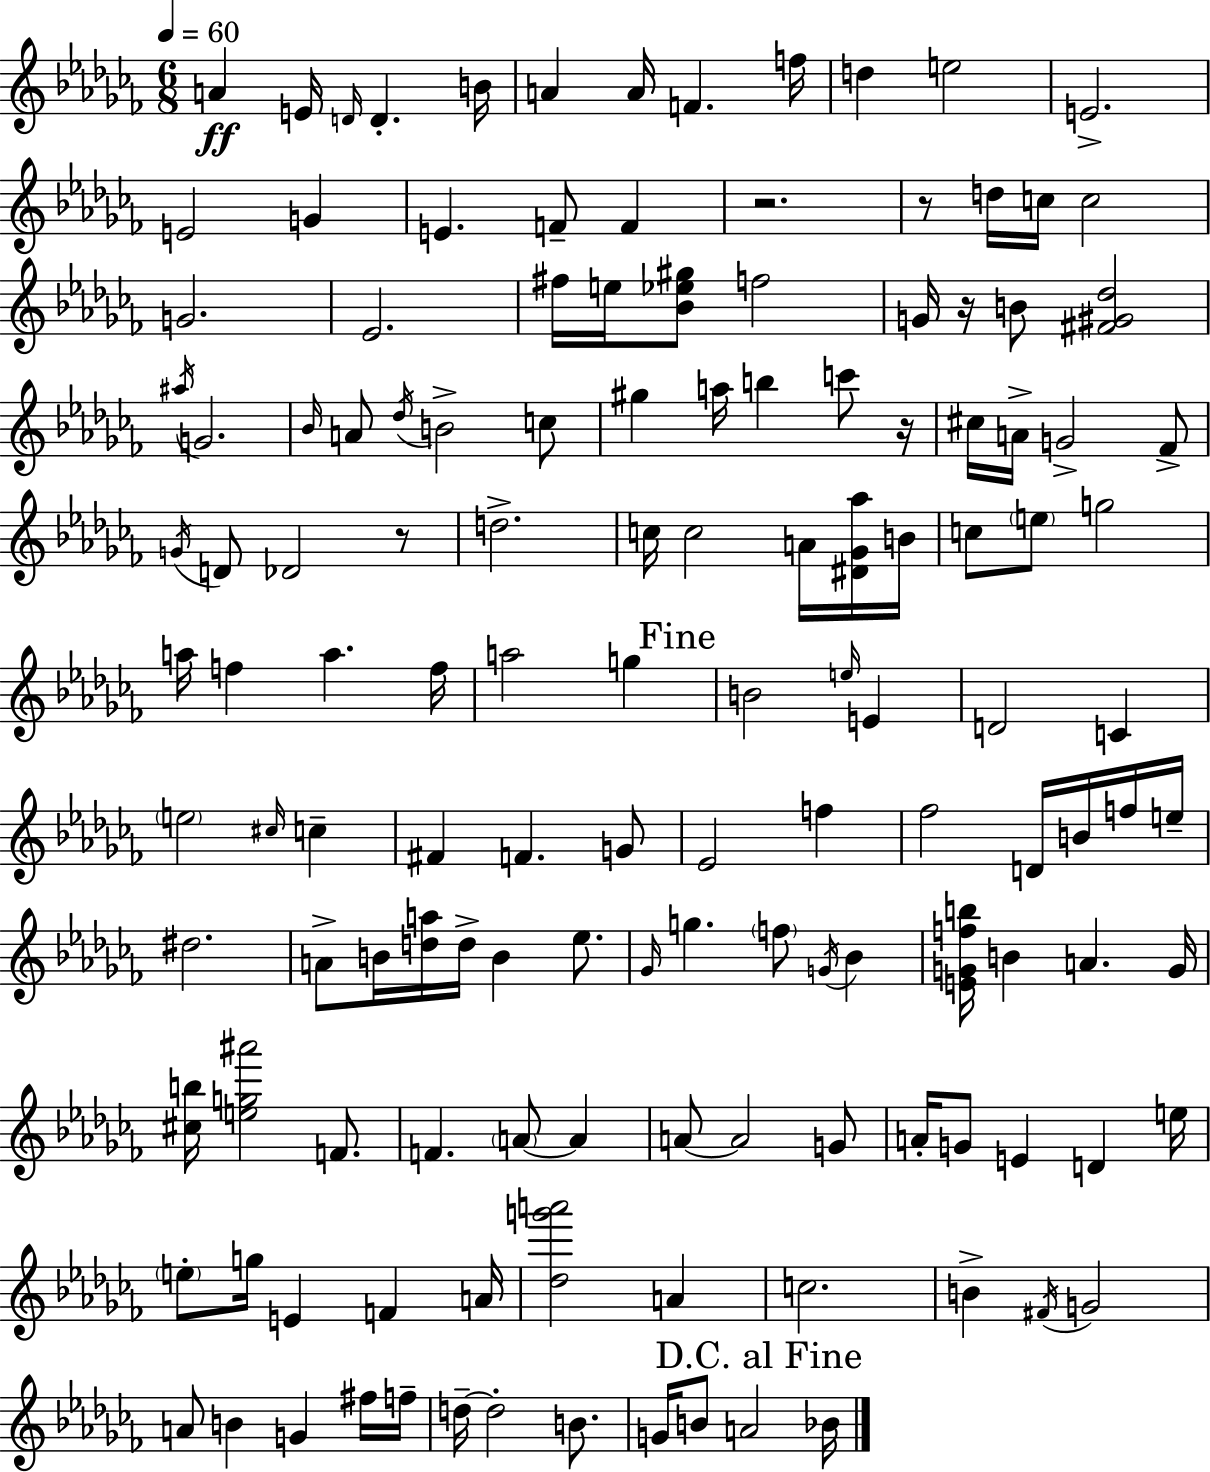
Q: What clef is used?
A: treble